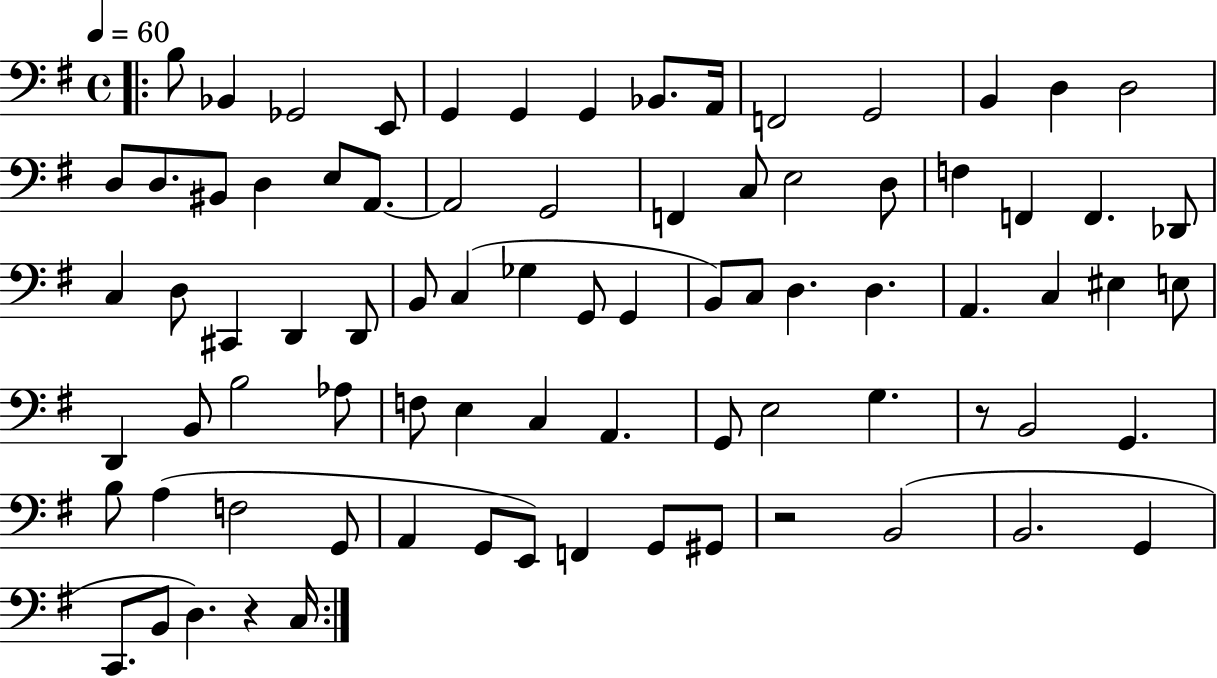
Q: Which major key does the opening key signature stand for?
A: G major